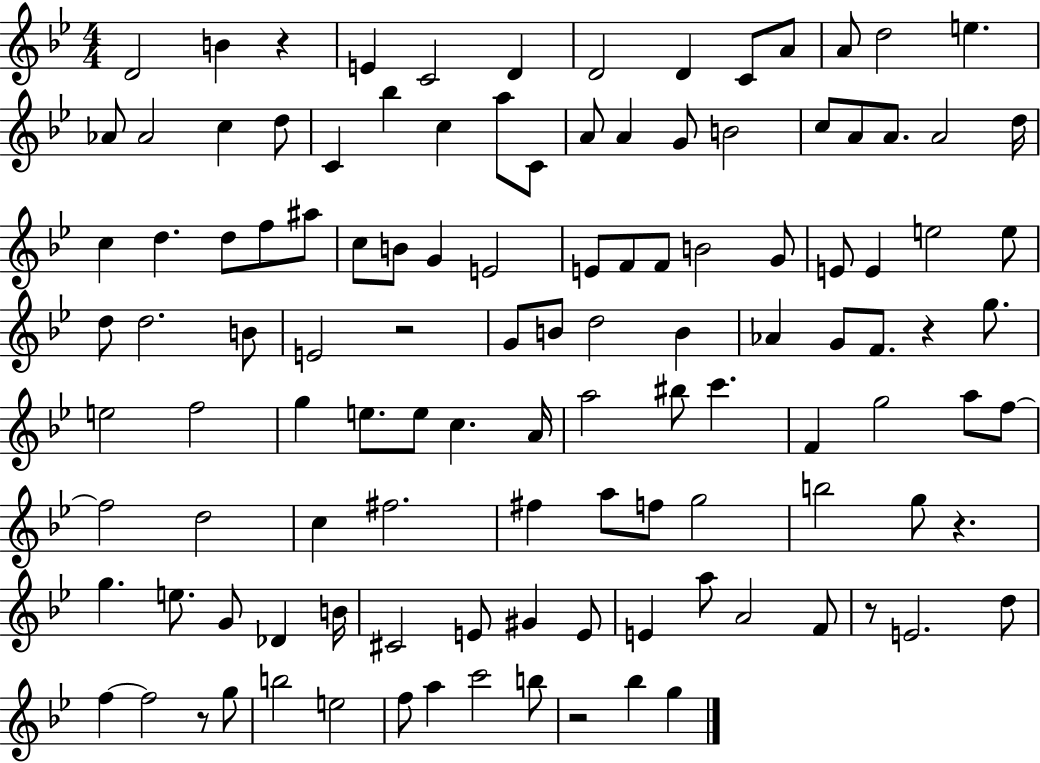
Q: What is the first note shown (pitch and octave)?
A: D4